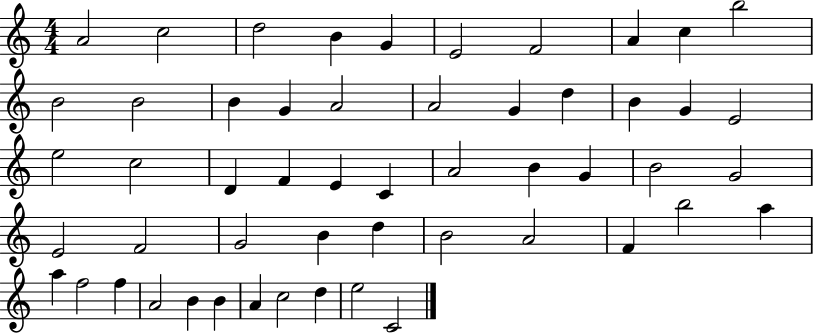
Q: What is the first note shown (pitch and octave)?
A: A4